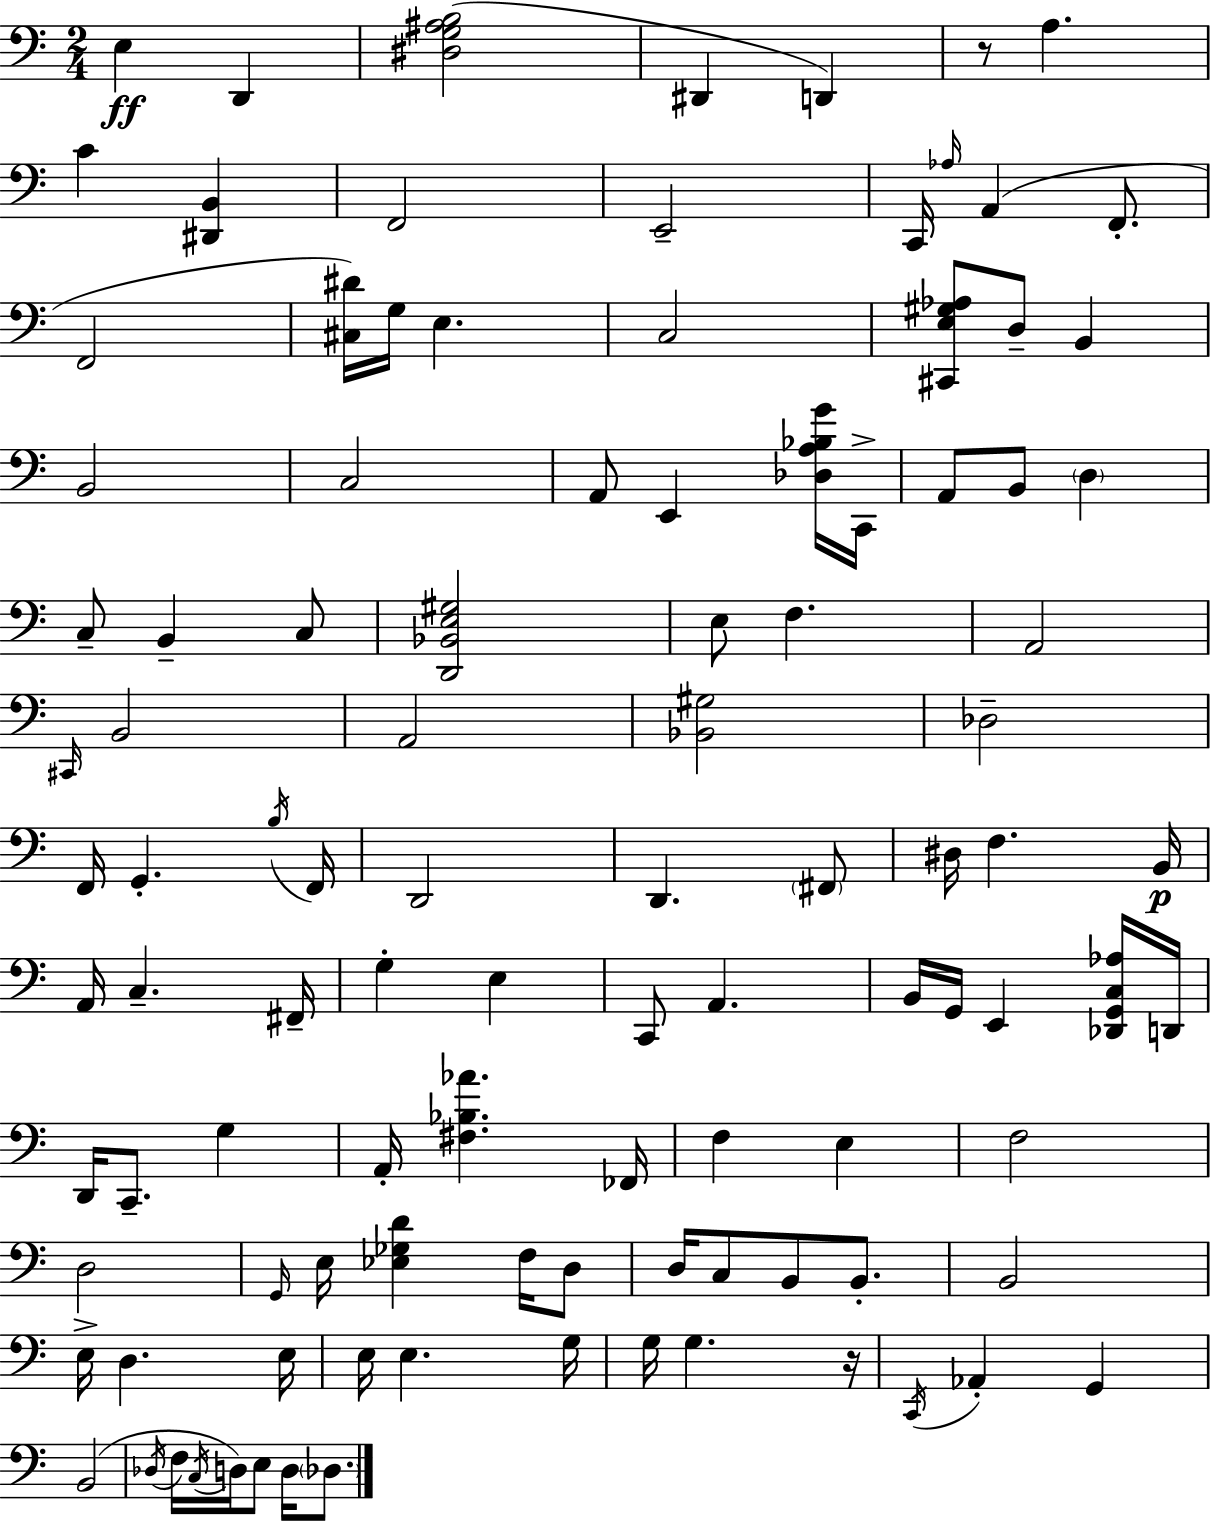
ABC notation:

X:1
T:
M:2/4
L:1/8
K:Am clef=bass
!ff!E,2 D,,2 | ([^D,G,^A,B,]4 | ^D,,2 =D,,2) | z A,3 |
C2 [^D,,B,,]2 | F,,4 | !tenuto!E,,4 | C,,/2 {_A,/2} (=A,,2 .F,,3/2 |
F,,4 | [^C,^D]/2) G,/2 E,3 | C,4 | [^C,,E,^G,_A,] !tenuto!D, B,,2 |
B,,4 | C,4 | A,, E,,2 [_D,A,_B,G]/2 !accent!C,,/2 | A,, B,, D,2 |
!tenuto!C, !tenuto!B,,2 C, | [D,,_B,,E,^G,]4 | E, F,3 | A,,4 |
{^C,,/2} B,,4 | A,,4 | [_B,,^G,]4 | !tenuto!_D,4 |
F,,/2 .G,,3 {/B,/2} F,,/2 | D,,4 | D,,3 ^F,, | ^D,/2 F,3 !p!B,,/2 |
A,,/2 !tenuto!C,3 !tenuto!^F,,/2 | .G,2 E,2 | C,, A,,3 | B,,/2 G,,/2 E,,2 [_D,,G,,C,_A,]/2 =D,,/2 |
D,,/2 !tenuto!C,,3/2 G,2 | .A,,/2 [^F,_B,_A]3 _F,,/2 | F,2 E,2 | F,4 |
D,4 | {G,,/2} E,/2 [_E,_G,D]2 F,/2 D, | D,/2 C, B,, .B,,3/2 | B,,4 |
!accent!E,/2 D,3 E,/2 | E,/2 E,3 G,/2 | G,/2 G,3 z/2 | {/C,,/2} ._A,,2 G,,2 |
(B,,4 | {/_D,/2} F,/2 {/C,/2} =D,/2) E, =D,/2 _D,3/2 |]